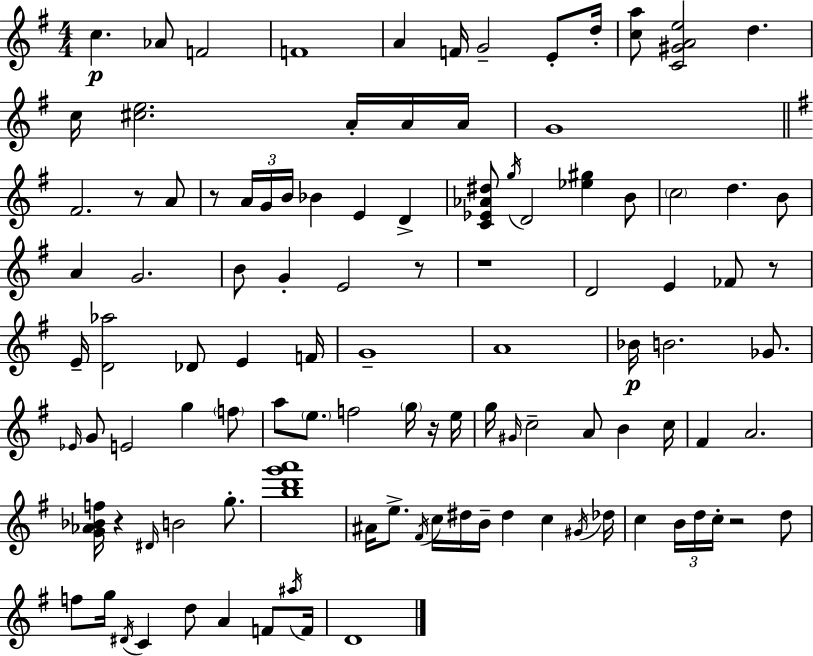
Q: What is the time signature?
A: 4/4